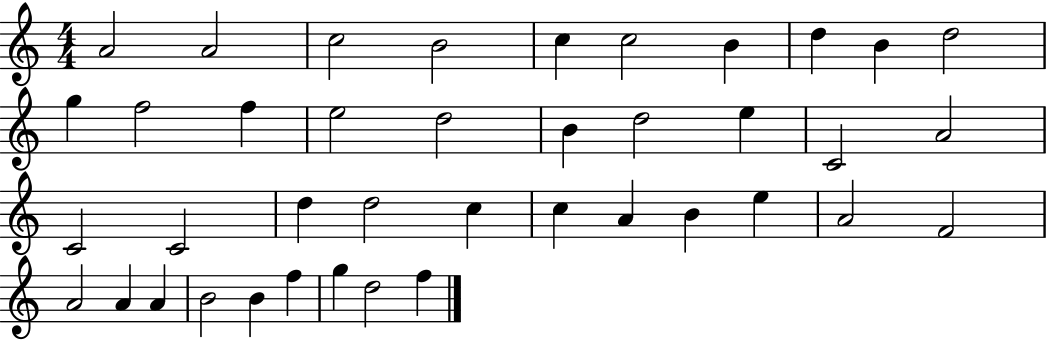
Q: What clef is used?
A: treble